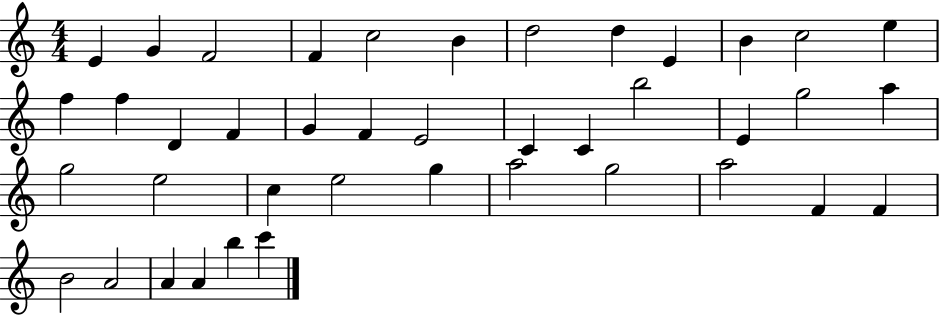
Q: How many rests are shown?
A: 0